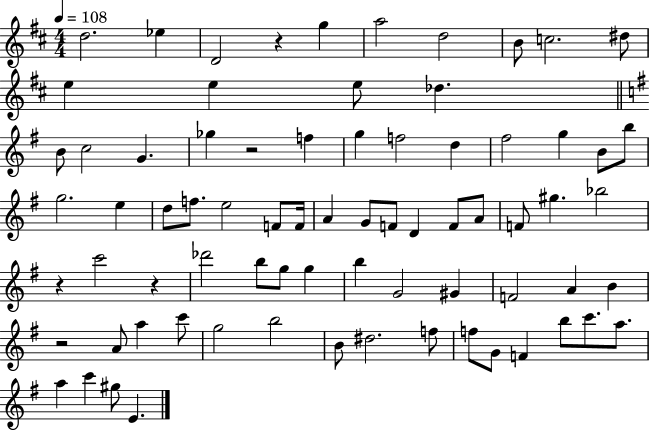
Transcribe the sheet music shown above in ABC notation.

X:1
T:
M:4/4
L:1/8
Q:1/4=108
K:D
d6 _e2 | D4 z2 g2 | a4 d4 | B =c6 ^d |
e2 e2 e _d3 ||
K:Em
B c4 G3 | _g2 z4 =f2 | g2 =f4 d2 | f4 g2 B b |
g6 e2 | d =f3/2 e4 =F =F/2 | A2 G =F D2 =F A | =F ^g3 _b4 |
z2 c'4 z2 | _d'4 b g g2 | b2 G4 ^G2 | =F4 A2 B2 |
z4 A a2 c' | g4 b4 | B ^d6 =f | =f G =F2 b c'3/2 a3/2 |
a2 c'2 ^g E3 |]